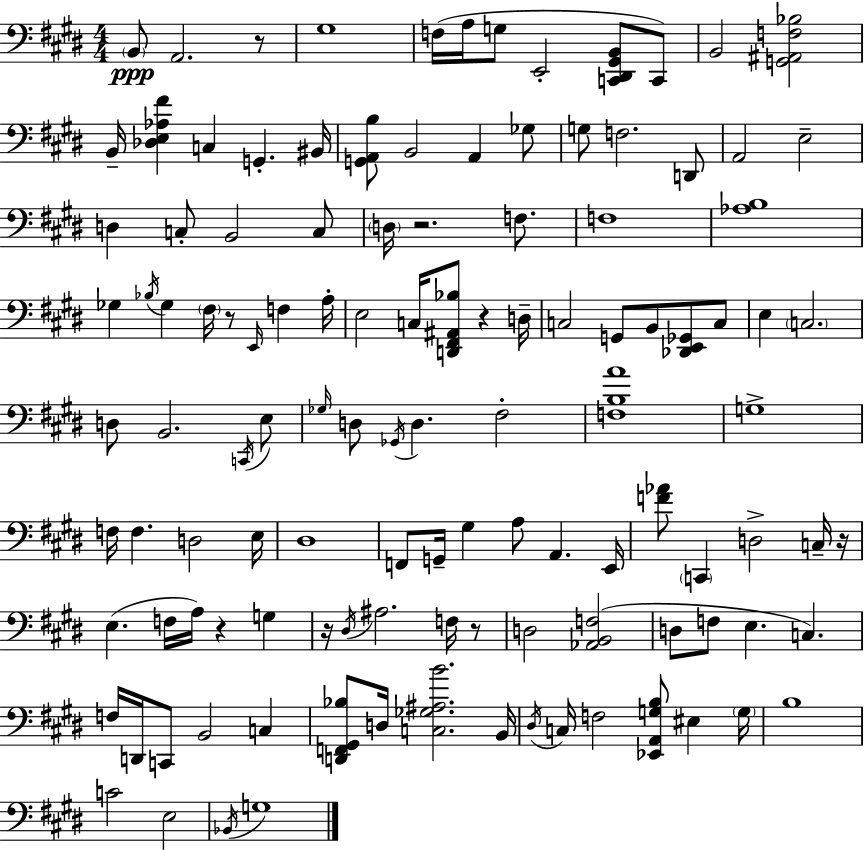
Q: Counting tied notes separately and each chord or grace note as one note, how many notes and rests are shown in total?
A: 118